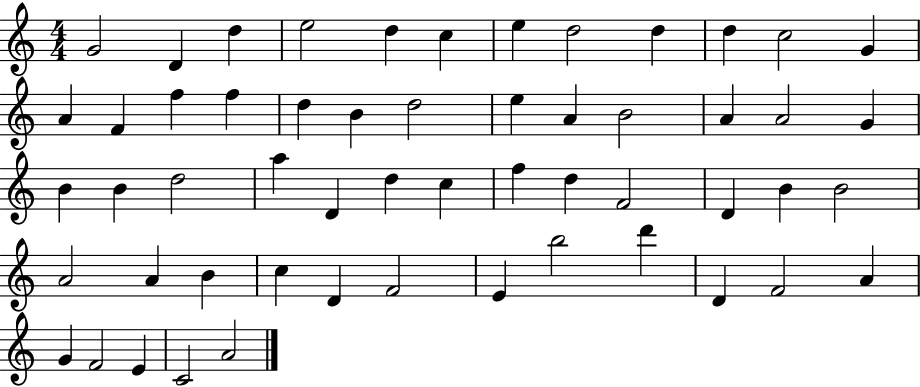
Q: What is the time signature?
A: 4/4